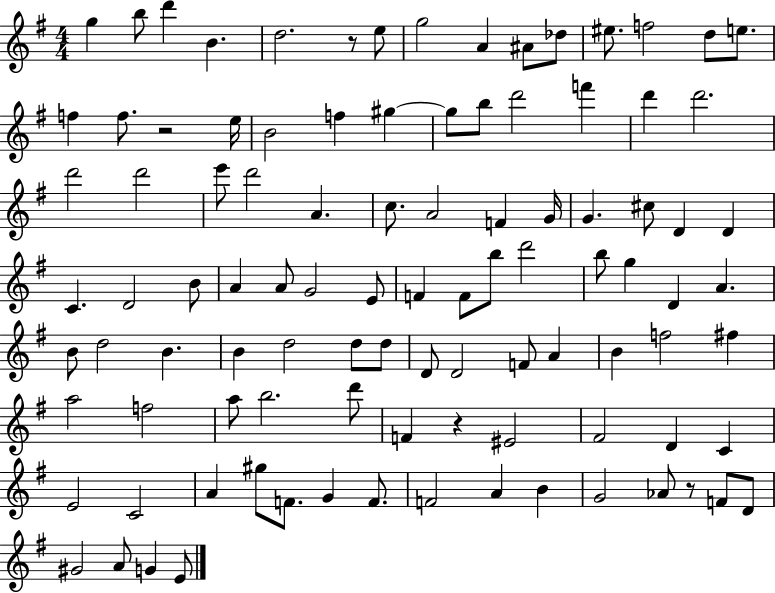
X:1
T:
M:4/4
L:1/8
K:G
g2 b d'2 B3 | d6 z e | g4 A2 ^A _d | ^e3/2 =f4 d =e3/2 |
=f2 =f3/2 z4 e/2 | B4 =f2 ^g2- | ^g b d'4 =f'2 | d'2 d'6 |
d'4 d'4 | e' d'4 A3 | c3/2 A4 =F2 G/2 | G3 ^c D2 D2 |
C3 D4 B | A2 A G4 E | =F2 =F b d'4 | b g2 D2 A3 |
B d4 B3 | B2 d4 d d | D D4 =F A2 | B2 =f4 ^f2 |
a4 =f4 | a b6 d' | =F2 z2 ^E4 | F4 D2 C2 |
E4 C4 | A2 ^g =F3/2 =G2 =F3/2 | =F4 A2 B2 | G4 _A z =F D |
^G4 A =G2 E |]